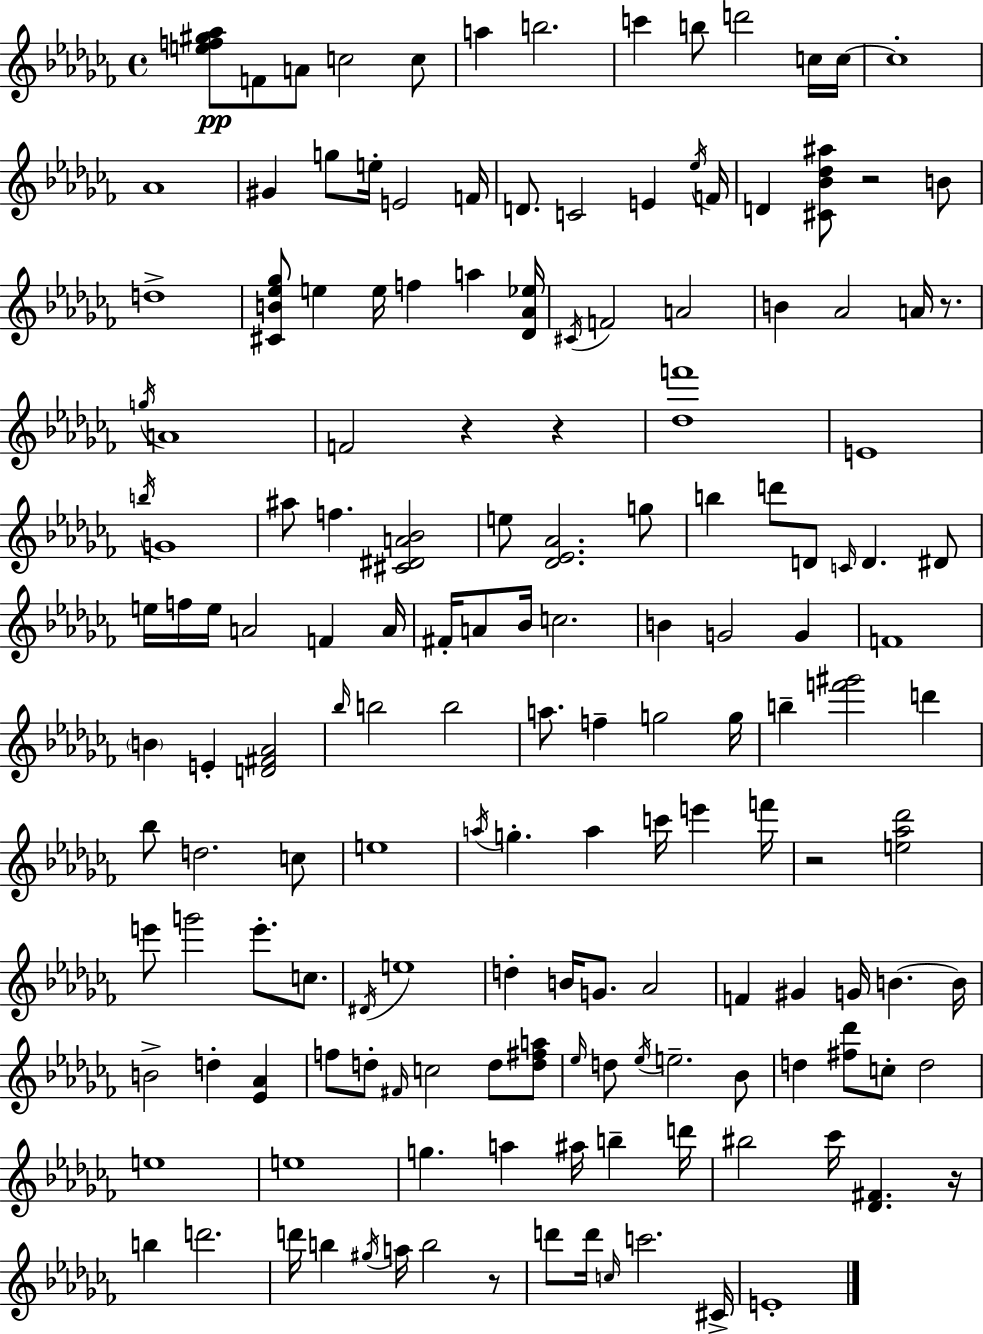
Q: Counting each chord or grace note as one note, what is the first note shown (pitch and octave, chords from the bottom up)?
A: [E5,F5,G#5,Ab5]